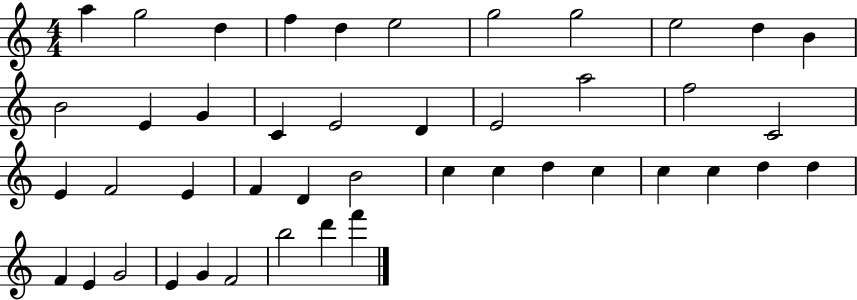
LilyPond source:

{
  \clef treble
  \numericTimeSignature
  \time 4/4
  \key c \major
  a''4 g''2 d''4 | f''4 d''4 e''2 | g''2 g''2 | e''2 d''4 b'4 | \break b'2 e'4 g'4 | c'4 e'2 d'4 | e'2 a''2 | f''2 c'2 | \break e'4 f'2 e'4 | f'4 d'4 b'2 | c''4 c''4 d''4 c''4 | c''4 c''4 d''4 d''4 | \break f'4 e'4 g'2 | e'4 g'4 f'2 | b''2 d'''4 f'''4 | \bar "|."
}